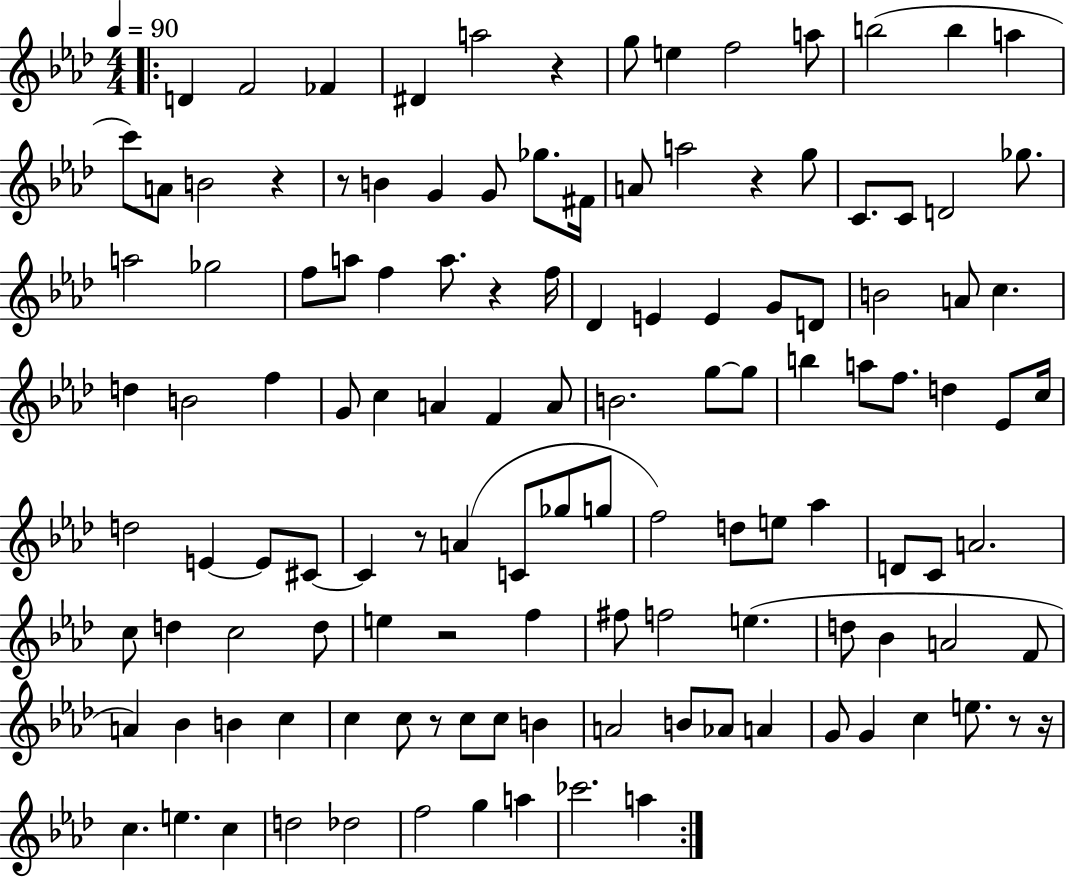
{
  \clef treble
  \numericTimeSignature
  \time 4/4
  \key aes \major
  \tempo 4 = 90
  \repeat volta 2 { \bar ".|:" d'4 f'2 fes'4 | dis'4 a''2 r4 | g''8 e''4 f''2 a''8 | b''2( b''4 a''4 | \break c'''8) a'8 b'2 r4 | r8 b'4 g'4 g'8 ges''8. fis'16 | a'8 a''2 r4 g''8 | c'8. c'8 d'2 ges''8. | \break a''2 ges''2 | f''8 a''8 f''4 a''8. r4 f''16 | des'4 e'4 e'4 g'8 d'8 | b'2 a'8 c''4. | \break d''4 b'2 f''4 | g'8 c''4 a'4 f'4 a'8 | b'2. g''8~ g''8 | b''4 a''8 f''8. d''4 ees'8 c''16 | \break d''2 e'4~ e'8 cis'8~ | cis'4 r8 a'4( c'8 ges''8 g''8 | f''2) d''8 e''8 aes''4 | d'8 c'8 a'2. | \break c''8 d''4 c''2 d''8 | e''4 r2 f''4 | fis''8 f''2 e''4.( | d''8 bes'4 a'2 f'8 | \break a'4) bes'4 b'4 c''4 | c''4 c''8 r8 c''8 c''8 b'4 | a'2 b'8 aes'8 a'4 | g'8 g'4 c''4 e''8. r8 r16 | \break c''4. e''4. c''4 | d''2 des''2 | f''2 g''4 a''4 | ces'''2. a''4 | \break }
}